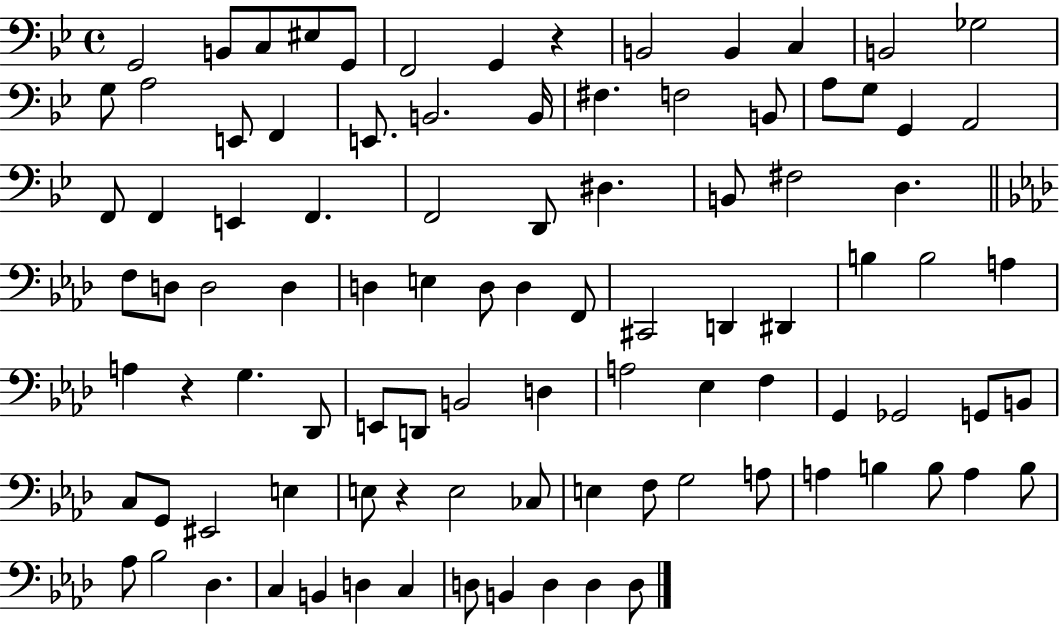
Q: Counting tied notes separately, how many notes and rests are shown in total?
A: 96